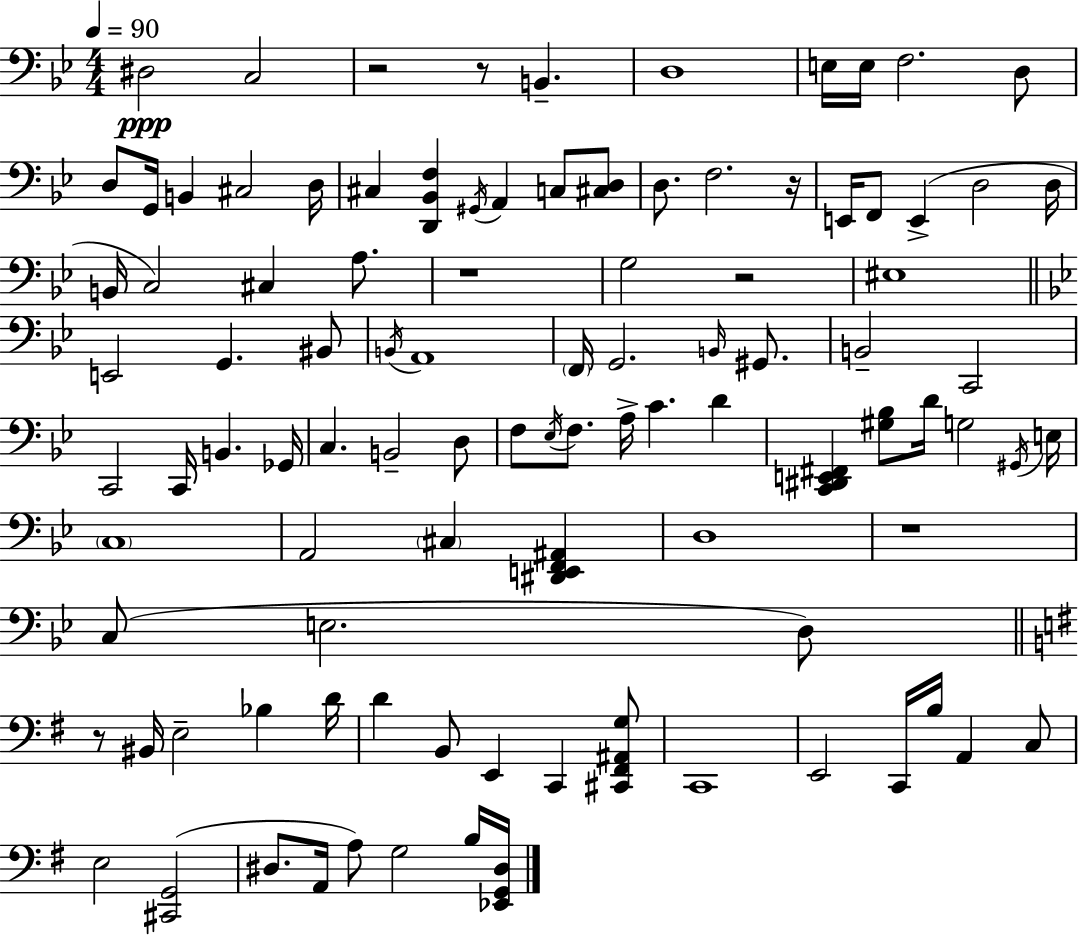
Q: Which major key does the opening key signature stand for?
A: Bb major